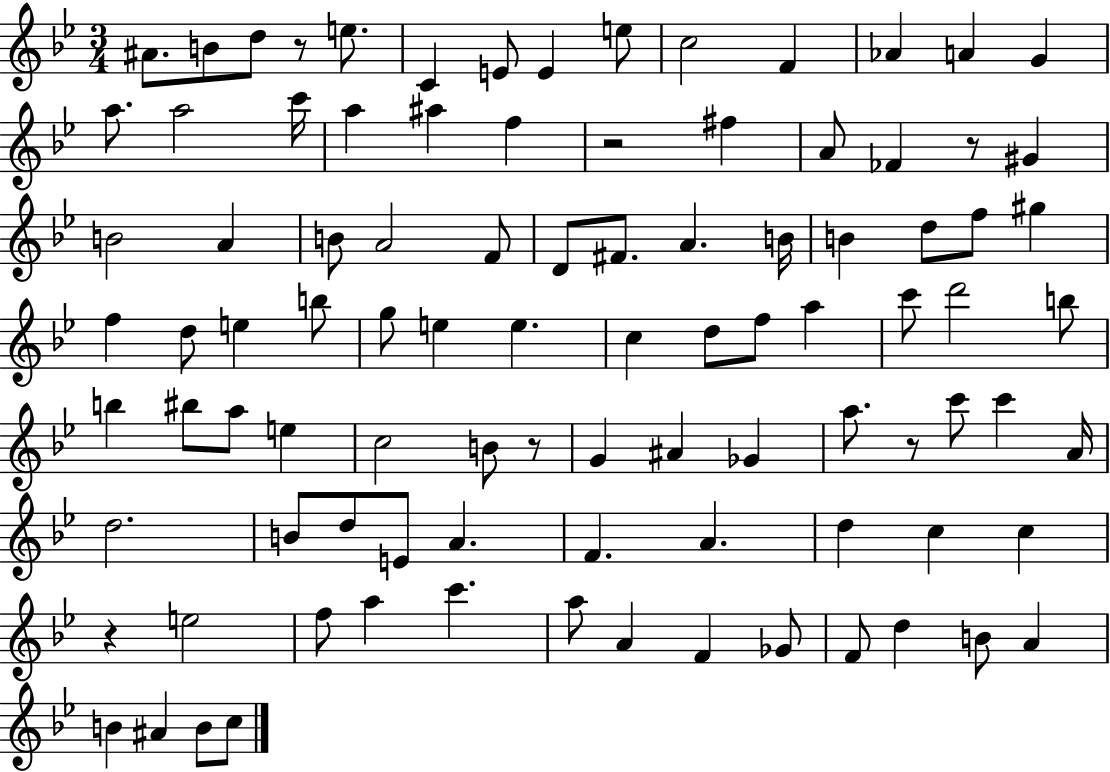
A#4/e. B4/e D5/e R/e E5/e. C4/q E4/e E4/q E5/e C5/h F4/q Ab4/q A4/q G4/q A5/e. A5/h C6/s A5/q A#5/q F5/q R/h F#5/q A4/e Fb4/q R/e G#4/q B4/h A4/q B4/e A4/h F4/e D4/e F#4/e. A4/q. B4/s B4/q D5/e F5/e G#5/q F5/q D5/e E5/q B5/e G5/e E5/q E5/q. C5/q D5/e F5/e A5/q C6/e D6/h B5/e B5/q B#5/e A5/e E5/q C5/h B4/e R/e G4/q A#4/q Gb4/q A5/e. R/e C6/e C6/q A4/s D5/h. B4/e D5/e E4/e A4/q. F4/q. A4/q. D5/q C5/q C5/q R/q E5/h F5/e A5/q C6/q. A5/e A4/q F4/q Gb4/e F4/e D5/q B4/e A4/q B4/q A#4/q B4/e C5/e